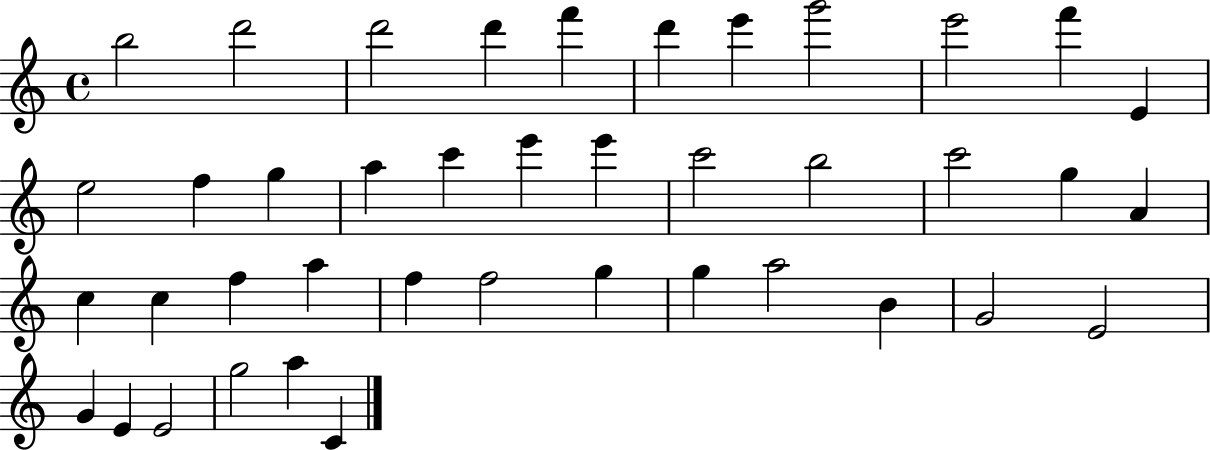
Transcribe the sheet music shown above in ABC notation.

X:1
T:
M:C
L:1/8
K:C
b4 d'4 | d'4 d'2 f'2 | d'2 e'2 g'4 | e'4 f'2 E2 |
e4 f2 g2 | a2 c'2 e'2 e'2 | c'4 b4 | c'4 g2 A2 |
c2 c2 f2 a2 | f2 f4 g2 | g2 a4 B2 | G4 E4 |
G2 E2 E4 | g4 a2 C2 |]